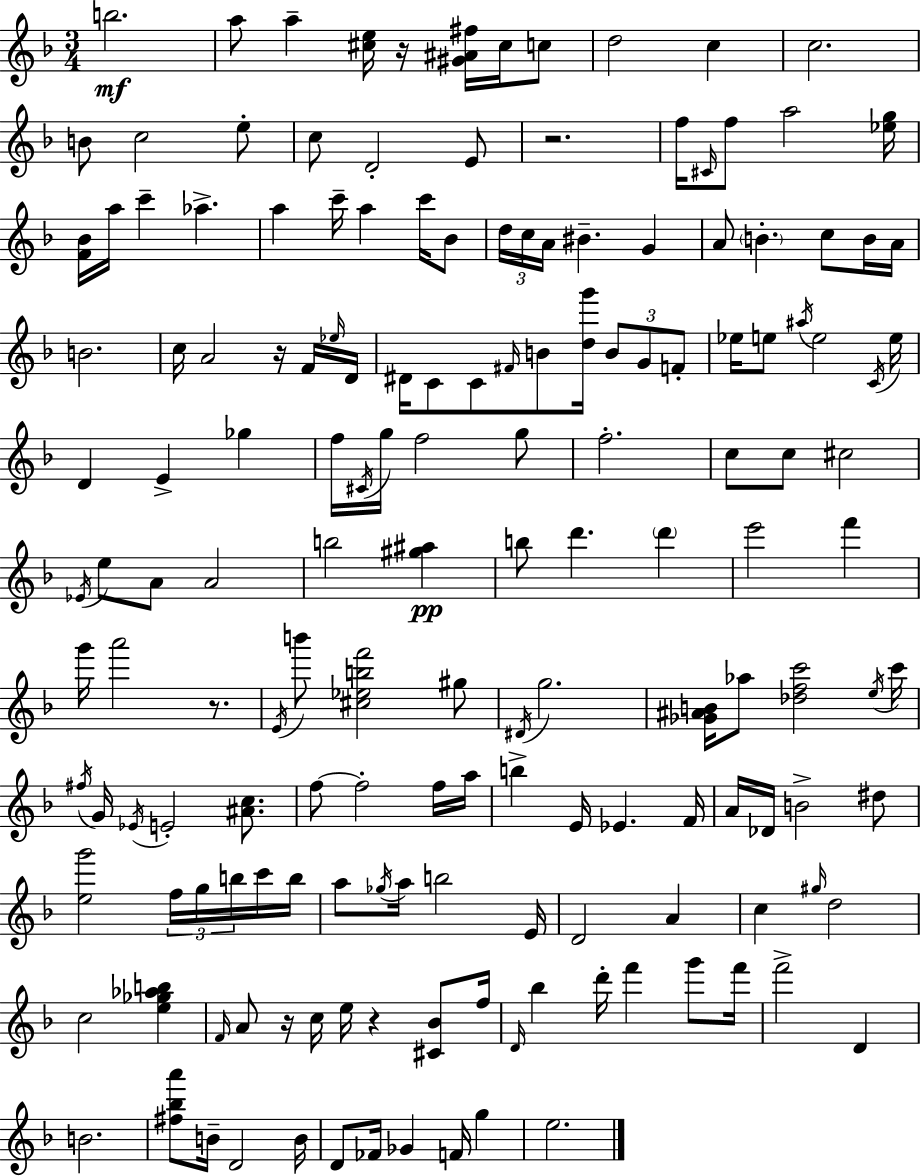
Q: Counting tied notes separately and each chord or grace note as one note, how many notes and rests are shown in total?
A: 163